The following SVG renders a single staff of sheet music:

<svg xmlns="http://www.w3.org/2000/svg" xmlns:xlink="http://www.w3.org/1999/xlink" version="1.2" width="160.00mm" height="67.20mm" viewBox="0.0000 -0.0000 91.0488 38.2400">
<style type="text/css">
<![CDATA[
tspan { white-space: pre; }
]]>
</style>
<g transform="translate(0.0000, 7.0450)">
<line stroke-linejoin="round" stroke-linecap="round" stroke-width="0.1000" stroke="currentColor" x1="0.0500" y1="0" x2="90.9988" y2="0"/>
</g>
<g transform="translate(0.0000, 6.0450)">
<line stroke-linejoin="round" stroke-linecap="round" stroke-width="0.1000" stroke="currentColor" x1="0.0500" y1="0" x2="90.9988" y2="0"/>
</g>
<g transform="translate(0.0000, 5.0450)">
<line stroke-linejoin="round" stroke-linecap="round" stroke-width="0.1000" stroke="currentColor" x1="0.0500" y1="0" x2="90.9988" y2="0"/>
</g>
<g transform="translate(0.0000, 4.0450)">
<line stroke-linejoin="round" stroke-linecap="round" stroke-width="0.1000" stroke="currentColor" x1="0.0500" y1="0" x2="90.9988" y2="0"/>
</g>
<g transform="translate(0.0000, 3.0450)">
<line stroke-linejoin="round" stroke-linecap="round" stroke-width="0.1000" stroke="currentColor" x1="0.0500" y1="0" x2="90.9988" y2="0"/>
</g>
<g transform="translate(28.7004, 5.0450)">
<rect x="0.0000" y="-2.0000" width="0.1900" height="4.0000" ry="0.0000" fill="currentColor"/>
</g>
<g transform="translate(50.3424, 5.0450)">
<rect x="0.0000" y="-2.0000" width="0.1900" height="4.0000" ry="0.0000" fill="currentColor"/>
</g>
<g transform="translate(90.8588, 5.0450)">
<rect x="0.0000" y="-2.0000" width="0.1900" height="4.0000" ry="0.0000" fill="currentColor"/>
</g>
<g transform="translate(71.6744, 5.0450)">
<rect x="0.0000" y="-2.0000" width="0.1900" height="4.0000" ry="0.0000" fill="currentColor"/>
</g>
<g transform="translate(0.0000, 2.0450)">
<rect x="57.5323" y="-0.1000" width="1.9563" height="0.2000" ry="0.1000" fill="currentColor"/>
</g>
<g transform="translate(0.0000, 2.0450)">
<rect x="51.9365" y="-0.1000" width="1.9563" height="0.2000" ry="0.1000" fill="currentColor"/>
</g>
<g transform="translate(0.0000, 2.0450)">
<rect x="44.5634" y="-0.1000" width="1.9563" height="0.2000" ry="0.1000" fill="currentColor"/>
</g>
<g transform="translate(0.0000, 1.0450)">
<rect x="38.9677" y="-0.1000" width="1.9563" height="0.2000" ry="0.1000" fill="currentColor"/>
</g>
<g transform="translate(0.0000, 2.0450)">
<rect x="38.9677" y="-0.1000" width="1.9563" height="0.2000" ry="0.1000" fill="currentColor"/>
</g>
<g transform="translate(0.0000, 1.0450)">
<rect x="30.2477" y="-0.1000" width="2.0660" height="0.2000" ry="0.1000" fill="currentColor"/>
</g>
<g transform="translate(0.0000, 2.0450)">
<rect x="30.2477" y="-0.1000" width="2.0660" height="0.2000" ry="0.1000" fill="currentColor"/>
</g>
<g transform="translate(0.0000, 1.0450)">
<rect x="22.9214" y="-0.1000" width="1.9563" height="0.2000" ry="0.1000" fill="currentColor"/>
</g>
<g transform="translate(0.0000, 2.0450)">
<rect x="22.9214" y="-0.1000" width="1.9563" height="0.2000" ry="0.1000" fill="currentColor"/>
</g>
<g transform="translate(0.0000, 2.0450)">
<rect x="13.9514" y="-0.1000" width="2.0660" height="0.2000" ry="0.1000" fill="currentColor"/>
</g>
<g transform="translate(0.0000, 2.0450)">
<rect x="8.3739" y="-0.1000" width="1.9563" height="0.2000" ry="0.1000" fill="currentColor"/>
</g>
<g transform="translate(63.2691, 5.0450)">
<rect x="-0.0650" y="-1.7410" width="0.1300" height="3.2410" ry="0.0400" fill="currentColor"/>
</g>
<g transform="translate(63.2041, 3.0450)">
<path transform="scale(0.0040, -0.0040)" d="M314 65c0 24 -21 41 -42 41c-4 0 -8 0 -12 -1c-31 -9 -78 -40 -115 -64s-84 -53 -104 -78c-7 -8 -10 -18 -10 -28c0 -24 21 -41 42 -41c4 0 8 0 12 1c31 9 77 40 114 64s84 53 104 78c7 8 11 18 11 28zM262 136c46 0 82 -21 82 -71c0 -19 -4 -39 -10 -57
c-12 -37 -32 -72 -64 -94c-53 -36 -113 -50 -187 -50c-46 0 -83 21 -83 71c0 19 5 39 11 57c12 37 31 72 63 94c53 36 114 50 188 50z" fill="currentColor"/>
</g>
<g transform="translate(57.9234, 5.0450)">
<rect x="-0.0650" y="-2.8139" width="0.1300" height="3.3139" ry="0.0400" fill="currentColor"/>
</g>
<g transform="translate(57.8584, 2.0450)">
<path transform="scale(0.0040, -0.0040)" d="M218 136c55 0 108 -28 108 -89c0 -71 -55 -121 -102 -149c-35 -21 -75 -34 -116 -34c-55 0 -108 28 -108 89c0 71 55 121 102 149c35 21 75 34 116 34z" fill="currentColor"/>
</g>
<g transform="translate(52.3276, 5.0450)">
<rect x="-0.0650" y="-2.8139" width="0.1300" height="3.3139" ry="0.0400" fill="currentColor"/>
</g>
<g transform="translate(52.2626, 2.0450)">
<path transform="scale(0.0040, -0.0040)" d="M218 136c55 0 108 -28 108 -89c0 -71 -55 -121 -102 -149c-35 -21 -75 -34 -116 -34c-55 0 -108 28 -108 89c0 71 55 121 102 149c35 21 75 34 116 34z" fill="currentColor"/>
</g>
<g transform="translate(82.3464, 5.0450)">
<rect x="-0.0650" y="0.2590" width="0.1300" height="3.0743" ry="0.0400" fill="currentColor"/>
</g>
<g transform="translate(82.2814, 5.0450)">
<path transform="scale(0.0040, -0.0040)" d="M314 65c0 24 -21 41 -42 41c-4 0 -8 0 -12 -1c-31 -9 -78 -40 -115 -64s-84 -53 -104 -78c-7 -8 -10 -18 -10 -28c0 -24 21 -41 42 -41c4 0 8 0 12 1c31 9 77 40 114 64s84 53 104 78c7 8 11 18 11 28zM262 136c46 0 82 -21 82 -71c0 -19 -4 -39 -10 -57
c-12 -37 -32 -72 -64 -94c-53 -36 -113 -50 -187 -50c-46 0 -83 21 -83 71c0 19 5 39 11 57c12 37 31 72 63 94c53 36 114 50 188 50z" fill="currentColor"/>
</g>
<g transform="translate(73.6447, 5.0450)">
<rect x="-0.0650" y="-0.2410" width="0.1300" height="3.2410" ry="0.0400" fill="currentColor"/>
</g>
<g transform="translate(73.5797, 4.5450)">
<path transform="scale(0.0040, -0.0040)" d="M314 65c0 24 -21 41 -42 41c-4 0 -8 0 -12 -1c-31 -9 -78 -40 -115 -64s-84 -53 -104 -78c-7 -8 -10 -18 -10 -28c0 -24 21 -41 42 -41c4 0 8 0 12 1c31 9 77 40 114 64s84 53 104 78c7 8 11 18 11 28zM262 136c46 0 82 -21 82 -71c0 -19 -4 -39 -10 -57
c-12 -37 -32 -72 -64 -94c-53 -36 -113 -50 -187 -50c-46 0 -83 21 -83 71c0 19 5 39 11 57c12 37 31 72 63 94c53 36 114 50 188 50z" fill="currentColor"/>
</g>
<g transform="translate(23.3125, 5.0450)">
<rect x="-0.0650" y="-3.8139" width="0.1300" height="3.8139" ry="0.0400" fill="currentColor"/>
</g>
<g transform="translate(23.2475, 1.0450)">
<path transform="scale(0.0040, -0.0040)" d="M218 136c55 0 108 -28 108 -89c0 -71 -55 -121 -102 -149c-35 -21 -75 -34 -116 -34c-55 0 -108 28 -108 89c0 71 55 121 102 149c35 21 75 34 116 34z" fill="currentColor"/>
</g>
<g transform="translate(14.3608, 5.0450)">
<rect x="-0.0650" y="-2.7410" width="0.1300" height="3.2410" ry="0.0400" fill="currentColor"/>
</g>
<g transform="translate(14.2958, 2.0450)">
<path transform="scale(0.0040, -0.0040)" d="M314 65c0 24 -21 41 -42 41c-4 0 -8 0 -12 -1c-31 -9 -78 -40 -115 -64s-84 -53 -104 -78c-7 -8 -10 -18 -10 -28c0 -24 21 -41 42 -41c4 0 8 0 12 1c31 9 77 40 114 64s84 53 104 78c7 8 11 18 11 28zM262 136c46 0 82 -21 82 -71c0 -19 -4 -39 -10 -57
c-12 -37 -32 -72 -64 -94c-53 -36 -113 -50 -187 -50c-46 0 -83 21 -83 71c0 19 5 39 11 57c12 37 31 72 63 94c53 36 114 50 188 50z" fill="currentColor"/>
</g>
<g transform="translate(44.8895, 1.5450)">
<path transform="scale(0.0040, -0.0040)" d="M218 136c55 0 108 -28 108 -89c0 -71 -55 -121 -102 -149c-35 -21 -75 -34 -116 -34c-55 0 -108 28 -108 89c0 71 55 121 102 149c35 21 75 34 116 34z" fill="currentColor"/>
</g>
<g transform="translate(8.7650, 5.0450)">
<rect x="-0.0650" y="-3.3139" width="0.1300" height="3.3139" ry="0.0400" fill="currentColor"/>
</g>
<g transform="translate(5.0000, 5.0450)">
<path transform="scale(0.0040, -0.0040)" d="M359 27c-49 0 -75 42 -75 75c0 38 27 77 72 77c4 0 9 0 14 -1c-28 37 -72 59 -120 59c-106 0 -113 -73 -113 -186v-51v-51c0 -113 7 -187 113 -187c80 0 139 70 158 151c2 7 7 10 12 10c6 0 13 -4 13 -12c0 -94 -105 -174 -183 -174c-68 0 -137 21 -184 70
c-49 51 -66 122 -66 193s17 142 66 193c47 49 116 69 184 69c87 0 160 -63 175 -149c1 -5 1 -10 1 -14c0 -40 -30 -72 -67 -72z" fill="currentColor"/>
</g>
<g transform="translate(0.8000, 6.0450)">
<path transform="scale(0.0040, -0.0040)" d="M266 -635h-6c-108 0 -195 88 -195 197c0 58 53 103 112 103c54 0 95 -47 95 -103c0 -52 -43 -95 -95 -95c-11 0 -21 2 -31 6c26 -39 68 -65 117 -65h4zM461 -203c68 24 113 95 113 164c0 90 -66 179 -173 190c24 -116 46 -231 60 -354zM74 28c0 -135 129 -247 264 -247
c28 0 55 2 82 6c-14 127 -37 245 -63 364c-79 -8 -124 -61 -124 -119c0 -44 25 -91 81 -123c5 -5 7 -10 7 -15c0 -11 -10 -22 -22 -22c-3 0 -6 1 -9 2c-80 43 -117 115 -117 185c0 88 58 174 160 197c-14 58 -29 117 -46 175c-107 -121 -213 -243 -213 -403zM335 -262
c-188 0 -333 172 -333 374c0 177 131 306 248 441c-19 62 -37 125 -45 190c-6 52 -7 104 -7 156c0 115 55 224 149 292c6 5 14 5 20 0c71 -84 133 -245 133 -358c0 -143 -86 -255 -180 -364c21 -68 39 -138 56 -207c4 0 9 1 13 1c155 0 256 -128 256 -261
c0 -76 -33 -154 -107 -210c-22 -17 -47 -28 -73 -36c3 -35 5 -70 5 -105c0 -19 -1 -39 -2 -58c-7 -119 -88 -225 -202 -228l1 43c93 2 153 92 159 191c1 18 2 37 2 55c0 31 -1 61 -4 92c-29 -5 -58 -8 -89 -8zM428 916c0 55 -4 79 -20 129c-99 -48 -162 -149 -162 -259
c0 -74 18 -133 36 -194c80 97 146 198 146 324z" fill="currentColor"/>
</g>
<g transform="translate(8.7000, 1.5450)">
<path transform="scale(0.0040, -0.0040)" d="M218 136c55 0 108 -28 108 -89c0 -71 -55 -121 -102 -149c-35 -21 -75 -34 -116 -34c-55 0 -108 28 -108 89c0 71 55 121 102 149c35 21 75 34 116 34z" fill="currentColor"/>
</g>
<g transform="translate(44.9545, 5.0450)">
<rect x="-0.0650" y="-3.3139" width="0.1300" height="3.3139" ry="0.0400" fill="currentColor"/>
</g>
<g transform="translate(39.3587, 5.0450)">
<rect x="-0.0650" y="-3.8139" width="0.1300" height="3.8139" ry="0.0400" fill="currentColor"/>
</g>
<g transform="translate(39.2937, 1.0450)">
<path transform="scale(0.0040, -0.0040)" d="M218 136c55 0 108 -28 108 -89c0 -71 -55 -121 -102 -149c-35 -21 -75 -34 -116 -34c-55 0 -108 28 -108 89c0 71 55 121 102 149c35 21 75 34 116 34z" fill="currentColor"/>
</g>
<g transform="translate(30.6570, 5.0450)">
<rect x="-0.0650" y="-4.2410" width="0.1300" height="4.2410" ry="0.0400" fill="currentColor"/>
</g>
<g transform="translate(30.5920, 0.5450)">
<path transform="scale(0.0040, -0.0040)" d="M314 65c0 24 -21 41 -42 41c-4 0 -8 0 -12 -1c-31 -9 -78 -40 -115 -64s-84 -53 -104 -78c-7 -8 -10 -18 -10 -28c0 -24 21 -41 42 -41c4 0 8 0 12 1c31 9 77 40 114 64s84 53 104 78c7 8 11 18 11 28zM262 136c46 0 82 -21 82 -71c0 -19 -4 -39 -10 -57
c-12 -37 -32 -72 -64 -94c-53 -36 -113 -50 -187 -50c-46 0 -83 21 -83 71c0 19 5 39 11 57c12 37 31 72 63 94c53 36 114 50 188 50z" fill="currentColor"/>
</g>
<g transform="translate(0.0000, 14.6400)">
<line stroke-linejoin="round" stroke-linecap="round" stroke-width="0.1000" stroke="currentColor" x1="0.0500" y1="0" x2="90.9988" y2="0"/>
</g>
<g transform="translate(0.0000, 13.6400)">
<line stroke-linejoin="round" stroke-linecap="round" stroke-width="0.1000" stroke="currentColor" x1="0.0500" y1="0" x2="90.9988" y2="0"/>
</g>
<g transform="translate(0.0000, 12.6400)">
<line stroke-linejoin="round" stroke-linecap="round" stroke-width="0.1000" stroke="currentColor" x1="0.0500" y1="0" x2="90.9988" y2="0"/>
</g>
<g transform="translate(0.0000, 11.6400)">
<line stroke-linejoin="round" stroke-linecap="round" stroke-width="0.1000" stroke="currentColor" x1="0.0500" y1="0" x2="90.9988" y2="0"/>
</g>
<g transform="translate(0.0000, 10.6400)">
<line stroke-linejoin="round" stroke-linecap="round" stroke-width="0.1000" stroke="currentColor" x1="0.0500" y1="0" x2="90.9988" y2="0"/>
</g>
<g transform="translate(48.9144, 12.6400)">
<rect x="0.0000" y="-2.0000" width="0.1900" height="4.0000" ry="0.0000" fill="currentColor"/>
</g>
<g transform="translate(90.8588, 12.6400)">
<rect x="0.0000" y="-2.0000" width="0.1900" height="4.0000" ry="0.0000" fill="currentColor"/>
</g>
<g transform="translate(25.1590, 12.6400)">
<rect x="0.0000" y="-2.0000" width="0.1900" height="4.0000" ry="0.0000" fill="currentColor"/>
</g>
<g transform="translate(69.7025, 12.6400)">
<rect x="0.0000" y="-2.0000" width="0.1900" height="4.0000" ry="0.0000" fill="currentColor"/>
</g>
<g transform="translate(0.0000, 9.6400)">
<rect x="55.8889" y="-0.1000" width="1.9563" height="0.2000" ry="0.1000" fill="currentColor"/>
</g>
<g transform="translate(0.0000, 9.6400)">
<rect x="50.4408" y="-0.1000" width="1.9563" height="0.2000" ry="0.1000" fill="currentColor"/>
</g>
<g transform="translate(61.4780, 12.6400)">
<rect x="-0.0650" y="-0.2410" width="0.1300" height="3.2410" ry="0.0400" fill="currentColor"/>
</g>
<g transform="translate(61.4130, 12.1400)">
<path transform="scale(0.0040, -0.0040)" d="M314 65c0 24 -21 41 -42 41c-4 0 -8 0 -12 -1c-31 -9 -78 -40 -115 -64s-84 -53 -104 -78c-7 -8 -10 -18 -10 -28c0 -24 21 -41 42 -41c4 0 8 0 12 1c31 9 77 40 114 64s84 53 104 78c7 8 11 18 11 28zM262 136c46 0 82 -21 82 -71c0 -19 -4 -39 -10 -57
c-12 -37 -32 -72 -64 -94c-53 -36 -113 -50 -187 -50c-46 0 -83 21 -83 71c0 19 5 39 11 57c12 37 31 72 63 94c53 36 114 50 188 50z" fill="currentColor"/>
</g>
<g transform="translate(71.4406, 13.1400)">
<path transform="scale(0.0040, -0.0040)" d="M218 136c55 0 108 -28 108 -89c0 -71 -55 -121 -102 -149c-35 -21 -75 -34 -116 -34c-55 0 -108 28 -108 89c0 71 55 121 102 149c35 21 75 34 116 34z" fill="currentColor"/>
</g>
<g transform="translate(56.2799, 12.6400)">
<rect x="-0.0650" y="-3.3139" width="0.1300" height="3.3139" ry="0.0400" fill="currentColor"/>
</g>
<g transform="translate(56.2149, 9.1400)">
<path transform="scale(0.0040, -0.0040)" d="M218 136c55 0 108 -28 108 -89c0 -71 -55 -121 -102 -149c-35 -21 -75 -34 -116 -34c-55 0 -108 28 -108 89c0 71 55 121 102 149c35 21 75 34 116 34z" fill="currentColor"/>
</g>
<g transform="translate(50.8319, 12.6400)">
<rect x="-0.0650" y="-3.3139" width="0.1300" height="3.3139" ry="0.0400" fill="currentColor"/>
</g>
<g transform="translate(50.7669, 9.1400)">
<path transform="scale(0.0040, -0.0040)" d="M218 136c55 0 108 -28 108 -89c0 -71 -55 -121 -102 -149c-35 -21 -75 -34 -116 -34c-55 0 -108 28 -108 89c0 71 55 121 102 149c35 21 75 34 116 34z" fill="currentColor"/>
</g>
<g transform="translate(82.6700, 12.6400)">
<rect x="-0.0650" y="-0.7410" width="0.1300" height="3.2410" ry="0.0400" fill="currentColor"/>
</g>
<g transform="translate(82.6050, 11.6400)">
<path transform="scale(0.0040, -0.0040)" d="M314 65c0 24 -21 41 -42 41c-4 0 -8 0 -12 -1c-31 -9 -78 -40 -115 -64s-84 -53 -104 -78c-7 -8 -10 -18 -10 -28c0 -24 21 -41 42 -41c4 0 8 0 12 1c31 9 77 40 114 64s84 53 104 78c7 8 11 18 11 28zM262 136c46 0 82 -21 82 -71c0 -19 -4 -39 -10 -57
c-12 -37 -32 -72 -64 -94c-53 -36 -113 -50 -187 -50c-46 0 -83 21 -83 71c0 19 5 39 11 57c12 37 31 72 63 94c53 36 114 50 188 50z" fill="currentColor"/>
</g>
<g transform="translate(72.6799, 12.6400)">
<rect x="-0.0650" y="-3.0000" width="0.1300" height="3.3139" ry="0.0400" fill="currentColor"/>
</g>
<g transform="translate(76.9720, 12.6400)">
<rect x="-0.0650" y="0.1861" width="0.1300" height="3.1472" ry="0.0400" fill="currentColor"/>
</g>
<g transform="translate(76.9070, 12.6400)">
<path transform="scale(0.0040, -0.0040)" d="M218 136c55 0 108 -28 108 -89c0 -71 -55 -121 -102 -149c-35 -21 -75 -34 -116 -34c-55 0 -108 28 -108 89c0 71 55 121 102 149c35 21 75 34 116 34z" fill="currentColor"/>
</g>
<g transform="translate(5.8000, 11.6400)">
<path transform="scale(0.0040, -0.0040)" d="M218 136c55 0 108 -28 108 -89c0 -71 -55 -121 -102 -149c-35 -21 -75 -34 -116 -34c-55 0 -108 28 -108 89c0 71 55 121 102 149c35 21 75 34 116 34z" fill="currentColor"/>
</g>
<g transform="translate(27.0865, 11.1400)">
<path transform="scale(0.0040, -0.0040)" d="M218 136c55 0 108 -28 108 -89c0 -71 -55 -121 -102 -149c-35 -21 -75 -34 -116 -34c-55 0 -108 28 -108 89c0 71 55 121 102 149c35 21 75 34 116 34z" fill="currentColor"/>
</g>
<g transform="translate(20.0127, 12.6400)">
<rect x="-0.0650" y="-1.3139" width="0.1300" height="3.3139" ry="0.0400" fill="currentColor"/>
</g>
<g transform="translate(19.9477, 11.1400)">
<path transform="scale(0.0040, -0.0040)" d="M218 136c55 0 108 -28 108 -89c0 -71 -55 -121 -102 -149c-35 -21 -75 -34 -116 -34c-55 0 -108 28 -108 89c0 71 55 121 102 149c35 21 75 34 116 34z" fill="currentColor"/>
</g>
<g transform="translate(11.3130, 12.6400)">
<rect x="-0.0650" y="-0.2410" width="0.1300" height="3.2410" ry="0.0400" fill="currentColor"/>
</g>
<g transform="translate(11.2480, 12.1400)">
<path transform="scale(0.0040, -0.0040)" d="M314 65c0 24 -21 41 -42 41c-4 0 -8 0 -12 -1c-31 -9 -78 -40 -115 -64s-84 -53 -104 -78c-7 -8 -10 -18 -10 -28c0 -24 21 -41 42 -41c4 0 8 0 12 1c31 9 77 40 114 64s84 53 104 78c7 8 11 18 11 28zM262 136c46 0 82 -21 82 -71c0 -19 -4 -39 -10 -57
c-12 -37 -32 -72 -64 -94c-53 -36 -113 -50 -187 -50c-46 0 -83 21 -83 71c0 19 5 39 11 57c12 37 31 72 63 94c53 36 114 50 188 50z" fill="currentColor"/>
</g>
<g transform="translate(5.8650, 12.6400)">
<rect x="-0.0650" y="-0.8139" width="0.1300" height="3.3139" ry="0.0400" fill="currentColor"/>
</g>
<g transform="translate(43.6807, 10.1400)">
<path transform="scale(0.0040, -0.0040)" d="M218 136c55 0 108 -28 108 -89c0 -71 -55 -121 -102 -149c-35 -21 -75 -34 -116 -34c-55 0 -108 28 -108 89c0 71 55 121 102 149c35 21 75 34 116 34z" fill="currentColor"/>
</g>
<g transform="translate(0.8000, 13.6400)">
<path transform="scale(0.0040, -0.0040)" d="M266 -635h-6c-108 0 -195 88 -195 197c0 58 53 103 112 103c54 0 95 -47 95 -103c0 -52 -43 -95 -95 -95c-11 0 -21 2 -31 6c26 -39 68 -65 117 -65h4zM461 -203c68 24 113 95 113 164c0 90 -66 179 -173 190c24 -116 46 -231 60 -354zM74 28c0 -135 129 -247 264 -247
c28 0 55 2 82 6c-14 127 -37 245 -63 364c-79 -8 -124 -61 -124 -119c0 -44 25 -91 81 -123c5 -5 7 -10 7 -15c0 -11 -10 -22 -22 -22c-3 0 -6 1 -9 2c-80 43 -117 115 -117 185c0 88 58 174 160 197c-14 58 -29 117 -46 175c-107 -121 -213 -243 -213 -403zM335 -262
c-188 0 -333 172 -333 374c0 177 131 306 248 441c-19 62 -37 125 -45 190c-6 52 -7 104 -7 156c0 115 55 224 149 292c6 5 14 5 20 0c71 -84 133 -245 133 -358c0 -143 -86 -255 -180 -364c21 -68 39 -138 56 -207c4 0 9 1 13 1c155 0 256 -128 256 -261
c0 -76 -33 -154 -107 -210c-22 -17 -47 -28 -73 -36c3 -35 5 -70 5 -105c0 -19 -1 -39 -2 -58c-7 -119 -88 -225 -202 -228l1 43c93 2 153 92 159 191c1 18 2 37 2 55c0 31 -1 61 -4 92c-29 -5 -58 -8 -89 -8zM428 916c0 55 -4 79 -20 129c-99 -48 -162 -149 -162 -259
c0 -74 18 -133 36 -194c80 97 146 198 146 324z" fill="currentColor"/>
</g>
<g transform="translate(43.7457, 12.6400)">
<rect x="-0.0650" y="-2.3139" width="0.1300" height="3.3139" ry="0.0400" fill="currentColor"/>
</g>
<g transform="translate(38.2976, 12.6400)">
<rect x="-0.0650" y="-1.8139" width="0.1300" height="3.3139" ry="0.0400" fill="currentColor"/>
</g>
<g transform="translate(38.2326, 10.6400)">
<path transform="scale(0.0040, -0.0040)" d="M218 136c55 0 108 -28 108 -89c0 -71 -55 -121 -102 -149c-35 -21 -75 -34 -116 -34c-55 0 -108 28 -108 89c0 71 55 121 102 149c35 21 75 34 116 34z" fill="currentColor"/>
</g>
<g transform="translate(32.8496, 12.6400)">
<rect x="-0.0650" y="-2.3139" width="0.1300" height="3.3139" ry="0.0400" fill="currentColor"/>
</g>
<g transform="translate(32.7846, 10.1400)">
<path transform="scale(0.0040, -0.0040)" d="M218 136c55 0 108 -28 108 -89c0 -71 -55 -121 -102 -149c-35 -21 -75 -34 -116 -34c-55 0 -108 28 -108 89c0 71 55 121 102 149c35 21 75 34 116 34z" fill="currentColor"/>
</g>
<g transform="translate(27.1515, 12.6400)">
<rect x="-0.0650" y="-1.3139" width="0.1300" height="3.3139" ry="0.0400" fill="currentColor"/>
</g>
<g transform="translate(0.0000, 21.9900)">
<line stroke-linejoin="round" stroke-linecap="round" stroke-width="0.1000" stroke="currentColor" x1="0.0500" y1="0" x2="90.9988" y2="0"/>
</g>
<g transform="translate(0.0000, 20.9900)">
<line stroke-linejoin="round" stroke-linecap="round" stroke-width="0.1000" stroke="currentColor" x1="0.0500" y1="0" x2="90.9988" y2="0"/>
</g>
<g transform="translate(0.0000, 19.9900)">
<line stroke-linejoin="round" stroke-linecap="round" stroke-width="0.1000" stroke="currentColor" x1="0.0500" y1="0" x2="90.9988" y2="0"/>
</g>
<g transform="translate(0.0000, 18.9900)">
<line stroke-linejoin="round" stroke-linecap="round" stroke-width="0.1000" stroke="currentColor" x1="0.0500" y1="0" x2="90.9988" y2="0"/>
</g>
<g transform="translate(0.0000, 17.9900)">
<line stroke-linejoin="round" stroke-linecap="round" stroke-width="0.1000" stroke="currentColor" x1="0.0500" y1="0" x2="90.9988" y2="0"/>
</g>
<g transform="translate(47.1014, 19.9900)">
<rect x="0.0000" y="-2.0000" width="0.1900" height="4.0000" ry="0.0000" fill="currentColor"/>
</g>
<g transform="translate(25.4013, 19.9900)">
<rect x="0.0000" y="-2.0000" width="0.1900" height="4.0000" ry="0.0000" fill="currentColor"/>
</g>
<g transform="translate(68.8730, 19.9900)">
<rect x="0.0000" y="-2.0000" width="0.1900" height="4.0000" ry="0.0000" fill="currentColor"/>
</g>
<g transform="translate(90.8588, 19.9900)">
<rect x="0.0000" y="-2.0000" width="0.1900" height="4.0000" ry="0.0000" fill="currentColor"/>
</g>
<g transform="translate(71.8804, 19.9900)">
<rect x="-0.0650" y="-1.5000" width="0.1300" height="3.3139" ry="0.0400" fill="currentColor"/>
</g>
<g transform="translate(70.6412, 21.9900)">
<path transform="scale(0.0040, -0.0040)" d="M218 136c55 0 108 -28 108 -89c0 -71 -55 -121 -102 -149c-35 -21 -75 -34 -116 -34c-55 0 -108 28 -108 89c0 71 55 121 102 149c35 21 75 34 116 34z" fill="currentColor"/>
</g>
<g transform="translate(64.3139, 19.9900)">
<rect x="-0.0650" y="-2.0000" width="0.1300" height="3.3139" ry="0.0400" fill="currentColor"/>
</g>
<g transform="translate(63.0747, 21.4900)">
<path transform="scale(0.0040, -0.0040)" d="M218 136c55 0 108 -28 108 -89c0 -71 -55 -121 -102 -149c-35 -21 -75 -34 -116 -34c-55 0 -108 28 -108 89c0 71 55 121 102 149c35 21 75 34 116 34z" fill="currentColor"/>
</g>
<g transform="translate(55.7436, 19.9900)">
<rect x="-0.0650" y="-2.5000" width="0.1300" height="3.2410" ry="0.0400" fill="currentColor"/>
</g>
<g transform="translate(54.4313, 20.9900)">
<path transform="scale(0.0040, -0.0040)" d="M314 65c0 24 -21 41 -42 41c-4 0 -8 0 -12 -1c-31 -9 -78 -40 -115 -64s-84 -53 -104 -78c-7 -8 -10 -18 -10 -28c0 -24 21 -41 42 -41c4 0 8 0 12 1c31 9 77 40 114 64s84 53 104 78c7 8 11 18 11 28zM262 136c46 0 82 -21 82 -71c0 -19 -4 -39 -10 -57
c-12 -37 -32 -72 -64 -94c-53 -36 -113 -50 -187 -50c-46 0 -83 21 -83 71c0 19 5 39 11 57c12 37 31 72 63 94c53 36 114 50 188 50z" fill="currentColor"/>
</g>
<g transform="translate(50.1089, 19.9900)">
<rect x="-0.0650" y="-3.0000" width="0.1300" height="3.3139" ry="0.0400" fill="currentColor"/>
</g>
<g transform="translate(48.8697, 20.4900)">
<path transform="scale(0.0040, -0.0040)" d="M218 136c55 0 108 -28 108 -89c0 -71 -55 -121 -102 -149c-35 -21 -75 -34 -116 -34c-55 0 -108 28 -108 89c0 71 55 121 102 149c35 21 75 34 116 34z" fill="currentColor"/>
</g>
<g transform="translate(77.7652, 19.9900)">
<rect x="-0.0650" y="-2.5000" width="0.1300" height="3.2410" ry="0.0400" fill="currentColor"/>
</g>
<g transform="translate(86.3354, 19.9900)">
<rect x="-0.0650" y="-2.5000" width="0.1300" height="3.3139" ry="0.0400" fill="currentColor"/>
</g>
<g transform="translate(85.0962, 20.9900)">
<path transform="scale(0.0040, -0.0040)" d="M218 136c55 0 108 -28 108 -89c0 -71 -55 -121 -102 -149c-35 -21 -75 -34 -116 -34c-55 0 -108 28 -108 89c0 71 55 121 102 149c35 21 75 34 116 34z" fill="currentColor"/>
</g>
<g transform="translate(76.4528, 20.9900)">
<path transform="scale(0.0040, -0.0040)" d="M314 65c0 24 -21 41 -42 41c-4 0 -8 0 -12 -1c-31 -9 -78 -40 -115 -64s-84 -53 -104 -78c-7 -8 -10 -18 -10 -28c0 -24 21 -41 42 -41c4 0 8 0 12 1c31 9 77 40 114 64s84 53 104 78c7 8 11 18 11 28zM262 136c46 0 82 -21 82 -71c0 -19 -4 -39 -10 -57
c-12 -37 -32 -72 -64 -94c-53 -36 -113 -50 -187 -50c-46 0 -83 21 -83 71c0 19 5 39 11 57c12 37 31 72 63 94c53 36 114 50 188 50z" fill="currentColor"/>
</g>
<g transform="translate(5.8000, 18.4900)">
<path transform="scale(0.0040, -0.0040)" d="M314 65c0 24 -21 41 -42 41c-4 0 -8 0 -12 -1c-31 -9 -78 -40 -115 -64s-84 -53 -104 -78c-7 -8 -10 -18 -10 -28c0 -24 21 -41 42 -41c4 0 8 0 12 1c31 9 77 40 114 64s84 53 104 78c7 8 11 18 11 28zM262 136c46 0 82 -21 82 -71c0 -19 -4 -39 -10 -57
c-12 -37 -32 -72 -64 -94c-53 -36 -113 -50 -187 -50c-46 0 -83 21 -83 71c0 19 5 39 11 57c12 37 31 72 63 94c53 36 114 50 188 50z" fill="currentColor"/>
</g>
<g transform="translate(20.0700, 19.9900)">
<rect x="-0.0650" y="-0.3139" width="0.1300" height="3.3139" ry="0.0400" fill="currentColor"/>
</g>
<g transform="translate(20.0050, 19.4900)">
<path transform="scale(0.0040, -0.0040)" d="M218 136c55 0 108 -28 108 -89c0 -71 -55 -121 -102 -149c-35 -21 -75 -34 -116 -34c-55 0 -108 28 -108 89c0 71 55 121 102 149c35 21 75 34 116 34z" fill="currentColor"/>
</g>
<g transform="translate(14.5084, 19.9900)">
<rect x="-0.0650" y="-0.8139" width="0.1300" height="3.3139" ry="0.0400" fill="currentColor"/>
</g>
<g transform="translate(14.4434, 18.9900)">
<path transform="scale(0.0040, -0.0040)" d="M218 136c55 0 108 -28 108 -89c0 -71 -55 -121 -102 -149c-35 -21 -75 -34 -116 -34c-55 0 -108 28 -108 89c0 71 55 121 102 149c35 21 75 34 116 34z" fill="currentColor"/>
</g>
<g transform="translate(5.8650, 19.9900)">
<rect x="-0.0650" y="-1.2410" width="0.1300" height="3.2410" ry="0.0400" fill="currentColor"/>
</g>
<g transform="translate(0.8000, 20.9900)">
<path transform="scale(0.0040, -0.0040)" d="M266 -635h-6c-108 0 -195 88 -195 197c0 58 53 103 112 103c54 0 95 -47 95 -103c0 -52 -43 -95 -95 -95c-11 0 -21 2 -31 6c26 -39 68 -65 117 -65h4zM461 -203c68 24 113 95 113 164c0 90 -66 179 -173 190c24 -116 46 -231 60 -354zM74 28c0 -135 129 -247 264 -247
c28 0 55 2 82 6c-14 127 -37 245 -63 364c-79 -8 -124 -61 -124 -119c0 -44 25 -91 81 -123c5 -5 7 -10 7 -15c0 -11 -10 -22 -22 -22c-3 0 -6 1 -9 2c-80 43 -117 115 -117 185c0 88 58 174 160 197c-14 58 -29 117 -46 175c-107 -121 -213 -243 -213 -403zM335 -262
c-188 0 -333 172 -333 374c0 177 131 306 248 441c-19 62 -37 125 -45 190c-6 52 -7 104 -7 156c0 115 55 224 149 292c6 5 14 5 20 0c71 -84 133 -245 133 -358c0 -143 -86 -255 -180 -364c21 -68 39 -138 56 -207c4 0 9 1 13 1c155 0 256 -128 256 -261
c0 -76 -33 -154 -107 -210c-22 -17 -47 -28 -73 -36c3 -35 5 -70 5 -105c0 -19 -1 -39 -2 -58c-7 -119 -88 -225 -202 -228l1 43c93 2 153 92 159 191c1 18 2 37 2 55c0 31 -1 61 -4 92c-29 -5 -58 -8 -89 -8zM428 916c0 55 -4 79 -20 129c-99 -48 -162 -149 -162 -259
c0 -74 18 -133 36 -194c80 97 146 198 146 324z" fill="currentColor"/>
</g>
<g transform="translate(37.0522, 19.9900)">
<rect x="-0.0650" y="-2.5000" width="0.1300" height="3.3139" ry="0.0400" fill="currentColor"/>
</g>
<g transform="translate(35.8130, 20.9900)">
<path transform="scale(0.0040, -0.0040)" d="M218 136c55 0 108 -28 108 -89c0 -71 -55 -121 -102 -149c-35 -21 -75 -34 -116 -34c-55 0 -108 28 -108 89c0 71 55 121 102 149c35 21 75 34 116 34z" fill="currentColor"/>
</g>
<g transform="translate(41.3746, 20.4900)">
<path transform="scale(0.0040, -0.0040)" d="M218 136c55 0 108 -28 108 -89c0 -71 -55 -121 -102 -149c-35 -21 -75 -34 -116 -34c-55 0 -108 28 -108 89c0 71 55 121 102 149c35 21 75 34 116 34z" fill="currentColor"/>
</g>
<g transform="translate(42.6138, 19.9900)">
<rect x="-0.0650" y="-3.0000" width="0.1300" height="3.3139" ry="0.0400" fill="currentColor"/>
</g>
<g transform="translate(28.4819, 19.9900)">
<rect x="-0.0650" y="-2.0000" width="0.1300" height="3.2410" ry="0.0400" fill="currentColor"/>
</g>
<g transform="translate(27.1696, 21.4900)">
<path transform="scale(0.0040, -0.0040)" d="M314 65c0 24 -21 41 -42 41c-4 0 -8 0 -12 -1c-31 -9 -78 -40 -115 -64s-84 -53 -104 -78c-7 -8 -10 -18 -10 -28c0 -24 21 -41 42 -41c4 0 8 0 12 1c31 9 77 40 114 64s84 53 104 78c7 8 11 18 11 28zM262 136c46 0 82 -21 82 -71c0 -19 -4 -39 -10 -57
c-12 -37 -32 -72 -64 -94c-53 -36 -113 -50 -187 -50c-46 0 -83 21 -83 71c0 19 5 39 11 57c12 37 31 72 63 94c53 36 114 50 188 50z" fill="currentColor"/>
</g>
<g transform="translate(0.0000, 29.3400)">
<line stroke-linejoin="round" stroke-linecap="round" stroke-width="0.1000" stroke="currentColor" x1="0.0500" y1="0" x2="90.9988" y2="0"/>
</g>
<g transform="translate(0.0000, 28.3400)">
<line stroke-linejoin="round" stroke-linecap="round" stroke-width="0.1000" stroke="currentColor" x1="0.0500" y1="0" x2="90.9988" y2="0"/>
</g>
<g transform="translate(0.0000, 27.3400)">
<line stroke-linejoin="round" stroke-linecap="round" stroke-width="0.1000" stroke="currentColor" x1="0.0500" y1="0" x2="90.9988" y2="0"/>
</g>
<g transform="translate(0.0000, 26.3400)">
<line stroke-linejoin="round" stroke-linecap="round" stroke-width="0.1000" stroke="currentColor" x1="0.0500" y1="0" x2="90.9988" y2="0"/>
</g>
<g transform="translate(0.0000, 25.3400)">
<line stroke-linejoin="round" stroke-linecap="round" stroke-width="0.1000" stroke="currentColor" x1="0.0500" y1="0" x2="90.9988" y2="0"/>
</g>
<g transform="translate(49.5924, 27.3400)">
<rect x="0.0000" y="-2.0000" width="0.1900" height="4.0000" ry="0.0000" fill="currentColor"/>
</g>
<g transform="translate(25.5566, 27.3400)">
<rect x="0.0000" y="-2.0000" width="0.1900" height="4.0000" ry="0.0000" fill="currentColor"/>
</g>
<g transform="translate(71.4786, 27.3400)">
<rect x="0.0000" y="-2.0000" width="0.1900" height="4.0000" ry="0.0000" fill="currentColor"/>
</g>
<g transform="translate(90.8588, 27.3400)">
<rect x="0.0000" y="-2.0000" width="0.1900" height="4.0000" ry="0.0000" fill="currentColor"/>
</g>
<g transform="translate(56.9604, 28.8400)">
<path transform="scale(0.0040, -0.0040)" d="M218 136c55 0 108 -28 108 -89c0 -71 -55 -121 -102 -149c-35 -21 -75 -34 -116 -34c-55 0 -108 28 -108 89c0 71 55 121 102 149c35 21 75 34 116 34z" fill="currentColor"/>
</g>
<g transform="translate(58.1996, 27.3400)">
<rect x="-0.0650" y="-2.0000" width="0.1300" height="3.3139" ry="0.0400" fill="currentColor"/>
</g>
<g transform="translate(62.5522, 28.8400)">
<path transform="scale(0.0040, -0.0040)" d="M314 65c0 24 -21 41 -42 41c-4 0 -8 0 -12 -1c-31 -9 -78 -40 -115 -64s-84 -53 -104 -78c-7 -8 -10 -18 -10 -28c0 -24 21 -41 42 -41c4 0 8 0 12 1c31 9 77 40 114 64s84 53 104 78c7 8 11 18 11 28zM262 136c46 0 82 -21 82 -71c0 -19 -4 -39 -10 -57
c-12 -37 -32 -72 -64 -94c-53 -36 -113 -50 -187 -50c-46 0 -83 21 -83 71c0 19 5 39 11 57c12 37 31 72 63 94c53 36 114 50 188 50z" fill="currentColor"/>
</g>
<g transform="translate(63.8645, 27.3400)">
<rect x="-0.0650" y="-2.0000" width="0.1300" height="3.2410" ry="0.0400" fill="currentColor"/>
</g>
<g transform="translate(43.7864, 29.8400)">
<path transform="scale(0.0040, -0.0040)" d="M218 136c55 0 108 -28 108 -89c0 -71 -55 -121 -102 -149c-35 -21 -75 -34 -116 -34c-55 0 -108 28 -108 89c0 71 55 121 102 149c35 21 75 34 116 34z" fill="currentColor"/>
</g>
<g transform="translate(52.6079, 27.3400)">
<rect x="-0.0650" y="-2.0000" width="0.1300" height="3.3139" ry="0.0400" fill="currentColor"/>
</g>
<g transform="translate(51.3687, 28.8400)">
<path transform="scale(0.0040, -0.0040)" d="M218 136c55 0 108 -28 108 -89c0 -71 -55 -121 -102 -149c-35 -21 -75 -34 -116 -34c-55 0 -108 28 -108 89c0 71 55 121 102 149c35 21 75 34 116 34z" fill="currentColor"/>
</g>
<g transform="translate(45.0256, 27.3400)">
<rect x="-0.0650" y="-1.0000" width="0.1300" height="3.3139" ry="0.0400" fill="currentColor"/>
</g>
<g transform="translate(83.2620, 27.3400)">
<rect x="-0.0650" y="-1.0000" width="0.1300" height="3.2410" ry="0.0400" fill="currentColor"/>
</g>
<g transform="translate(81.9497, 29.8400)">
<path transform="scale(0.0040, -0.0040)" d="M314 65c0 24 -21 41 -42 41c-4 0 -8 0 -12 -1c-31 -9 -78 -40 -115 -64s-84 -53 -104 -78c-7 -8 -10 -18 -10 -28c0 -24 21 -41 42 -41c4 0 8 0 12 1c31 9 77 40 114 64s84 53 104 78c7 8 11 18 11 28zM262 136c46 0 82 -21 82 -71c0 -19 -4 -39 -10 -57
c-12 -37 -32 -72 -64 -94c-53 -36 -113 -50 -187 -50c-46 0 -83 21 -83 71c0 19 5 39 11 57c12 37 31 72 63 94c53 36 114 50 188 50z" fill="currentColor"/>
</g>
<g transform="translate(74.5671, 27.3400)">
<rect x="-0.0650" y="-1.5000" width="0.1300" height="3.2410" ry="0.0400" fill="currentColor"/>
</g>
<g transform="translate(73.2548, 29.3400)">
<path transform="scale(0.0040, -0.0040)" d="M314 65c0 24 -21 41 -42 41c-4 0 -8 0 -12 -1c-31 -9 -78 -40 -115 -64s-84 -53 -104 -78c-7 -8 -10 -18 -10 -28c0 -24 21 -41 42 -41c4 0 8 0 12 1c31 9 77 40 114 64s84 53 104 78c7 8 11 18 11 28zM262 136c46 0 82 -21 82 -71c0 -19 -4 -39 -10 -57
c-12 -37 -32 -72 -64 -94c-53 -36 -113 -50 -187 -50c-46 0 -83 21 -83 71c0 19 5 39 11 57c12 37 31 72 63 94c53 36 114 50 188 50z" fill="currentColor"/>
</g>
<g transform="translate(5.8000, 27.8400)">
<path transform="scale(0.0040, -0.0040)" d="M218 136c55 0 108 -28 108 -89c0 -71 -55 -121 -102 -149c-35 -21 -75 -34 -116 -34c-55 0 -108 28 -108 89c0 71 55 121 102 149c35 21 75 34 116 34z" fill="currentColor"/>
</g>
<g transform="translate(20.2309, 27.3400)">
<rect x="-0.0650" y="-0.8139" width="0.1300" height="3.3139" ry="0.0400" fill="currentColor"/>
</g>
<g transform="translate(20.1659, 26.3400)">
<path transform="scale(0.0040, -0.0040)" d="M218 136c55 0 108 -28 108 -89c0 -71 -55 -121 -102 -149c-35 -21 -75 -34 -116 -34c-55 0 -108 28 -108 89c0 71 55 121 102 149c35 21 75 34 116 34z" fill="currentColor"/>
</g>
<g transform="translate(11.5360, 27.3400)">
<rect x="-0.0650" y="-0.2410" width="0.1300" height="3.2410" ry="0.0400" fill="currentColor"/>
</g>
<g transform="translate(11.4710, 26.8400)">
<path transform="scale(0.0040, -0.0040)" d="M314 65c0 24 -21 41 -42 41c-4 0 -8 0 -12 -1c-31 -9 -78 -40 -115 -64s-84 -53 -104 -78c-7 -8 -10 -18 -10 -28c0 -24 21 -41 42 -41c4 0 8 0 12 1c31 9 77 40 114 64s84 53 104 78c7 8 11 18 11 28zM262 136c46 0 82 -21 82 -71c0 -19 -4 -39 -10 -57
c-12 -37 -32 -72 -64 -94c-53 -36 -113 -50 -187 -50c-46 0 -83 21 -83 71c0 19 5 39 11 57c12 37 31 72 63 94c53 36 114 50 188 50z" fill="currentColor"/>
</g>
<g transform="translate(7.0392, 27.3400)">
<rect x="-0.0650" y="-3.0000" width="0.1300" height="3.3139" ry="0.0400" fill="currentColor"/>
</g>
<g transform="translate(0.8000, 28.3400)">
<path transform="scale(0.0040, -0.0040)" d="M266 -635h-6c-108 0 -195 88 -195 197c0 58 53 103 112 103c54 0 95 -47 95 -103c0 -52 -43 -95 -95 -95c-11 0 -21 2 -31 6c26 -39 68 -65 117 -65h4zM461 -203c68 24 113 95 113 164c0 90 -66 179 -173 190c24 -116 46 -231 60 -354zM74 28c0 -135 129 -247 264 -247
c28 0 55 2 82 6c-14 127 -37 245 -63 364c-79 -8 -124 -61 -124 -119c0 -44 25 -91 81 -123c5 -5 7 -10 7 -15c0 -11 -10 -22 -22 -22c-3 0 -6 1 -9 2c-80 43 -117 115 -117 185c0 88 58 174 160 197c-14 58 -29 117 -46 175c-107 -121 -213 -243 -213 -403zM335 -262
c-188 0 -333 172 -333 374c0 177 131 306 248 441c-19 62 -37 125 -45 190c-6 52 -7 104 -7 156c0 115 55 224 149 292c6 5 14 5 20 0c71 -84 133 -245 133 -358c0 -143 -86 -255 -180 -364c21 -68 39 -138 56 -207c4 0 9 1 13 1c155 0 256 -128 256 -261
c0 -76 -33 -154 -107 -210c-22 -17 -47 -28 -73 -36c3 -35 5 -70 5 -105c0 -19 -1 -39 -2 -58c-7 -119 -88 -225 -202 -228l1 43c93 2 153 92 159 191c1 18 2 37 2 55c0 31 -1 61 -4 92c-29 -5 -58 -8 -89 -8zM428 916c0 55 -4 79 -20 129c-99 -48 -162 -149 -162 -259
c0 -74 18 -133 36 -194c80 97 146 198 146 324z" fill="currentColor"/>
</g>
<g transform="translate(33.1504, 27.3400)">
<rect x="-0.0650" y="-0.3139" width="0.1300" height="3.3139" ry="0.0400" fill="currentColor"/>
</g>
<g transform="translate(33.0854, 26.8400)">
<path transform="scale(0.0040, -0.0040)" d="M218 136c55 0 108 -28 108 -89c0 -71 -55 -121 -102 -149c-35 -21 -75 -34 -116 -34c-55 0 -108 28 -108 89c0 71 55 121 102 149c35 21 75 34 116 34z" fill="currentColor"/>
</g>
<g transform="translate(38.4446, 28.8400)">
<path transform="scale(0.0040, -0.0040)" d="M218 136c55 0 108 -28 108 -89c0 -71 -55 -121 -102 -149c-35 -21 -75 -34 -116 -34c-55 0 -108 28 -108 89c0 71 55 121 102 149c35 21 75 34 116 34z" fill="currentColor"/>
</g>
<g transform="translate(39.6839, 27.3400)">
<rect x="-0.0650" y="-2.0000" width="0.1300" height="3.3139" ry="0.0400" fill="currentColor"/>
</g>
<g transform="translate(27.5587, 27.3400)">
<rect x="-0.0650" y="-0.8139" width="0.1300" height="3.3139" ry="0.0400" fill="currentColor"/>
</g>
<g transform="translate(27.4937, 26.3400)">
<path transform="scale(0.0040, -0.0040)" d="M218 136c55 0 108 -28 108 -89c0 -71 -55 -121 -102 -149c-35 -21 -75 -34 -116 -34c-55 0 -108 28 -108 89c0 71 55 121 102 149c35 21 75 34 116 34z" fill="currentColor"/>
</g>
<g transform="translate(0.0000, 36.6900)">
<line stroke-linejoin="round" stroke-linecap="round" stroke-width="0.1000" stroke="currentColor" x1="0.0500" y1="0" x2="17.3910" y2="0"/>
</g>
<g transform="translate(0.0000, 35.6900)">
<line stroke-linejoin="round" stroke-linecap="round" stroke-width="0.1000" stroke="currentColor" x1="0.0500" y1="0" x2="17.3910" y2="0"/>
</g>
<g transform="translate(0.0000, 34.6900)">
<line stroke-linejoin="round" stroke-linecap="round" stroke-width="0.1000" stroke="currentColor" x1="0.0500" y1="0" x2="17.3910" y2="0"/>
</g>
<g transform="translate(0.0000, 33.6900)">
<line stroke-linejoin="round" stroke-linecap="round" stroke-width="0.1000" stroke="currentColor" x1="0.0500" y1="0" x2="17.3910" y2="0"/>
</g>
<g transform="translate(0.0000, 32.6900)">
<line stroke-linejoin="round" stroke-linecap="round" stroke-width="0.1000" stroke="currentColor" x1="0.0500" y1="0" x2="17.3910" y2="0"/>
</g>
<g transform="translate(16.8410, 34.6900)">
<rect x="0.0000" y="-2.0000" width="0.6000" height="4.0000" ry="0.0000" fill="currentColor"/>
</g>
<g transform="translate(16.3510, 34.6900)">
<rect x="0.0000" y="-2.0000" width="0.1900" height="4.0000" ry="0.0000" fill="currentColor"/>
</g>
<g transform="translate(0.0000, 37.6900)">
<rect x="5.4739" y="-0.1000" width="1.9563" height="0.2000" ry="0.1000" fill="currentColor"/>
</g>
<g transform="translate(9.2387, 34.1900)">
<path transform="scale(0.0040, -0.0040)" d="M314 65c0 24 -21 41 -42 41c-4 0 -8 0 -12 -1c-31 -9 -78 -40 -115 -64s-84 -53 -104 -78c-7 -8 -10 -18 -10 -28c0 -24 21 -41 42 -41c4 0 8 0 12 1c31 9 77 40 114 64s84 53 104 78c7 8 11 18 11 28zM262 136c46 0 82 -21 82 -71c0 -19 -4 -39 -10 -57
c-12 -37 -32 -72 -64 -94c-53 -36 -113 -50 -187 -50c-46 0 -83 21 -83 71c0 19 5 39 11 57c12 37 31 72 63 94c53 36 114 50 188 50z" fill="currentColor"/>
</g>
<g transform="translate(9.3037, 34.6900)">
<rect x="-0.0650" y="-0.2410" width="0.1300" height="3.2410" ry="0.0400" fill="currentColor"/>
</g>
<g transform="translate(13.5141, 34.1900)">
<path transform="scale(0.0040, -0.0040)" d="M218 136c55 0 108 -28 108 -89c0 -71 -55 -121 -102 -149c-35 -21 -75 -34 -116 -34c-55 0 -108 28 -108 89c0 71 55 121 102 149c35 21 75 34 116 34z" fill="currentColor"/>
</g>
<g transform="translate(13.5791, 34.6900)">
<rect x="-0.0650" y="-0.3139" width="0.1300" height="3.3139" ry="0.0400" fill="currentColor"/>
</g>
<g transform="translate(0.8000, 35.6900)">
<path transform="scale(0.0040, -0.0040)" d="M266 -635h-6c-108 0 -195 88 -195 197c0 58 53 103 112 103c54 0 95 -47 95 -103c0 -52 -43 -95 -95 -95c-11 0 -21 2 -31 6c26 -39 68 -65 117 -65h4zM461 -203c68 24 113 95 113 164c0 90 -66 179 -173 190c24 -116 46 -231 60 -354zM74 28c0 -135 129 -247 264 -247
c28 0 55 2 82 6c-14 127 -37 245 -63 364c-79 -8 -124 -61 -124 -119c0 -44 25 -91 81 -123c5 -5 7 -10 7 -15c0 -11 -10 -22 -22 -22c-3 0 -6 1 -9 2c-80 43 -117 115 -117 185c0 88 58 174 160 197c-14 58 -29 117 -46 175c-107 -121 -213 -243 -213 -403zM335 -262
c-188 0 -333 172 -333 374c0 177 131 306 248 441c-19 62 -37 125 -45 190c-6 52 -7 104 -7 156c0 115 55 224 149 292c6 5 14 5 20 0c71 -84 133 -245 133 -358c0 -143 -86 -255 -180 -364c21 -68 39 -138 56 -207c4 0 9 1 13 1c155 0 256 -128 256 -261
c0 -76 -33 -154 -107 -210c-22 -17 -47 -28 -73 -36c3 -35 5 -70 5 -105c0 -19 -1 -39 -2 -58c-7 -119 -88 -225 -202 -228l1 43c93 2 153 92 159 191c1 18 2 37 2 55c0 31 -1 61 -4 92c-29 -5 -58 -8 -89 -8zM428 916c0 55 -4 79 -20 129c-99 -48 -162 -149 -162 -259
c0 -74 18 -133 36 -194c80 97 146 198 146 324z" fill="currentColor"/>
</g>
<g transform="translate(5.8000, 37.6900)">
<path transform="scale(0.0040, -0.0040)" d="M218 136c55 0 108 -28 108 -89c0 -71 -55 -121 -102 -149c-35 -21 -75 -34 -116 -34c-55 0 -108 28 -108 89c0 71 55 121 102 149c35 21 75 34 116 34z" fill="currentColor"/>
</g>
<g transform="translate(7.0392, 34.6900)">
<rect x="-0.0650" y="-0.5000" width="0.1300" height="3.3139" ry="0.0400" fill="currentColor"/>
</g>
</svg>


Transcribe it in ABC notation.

X:1
T:
M:C
L:1/8
K:C
b2 a4 c'2 | d'4 c'2 b2 | a2 a2 f4 | c4 B4 |
d2 c4 e2 | e2 g2 f2 g2 | b2 b2 c4 | A2 B2 d4 |
e4 d2 c2 | F4 G2 A2 | A2 G4 F2 | E2 G4 G2 |
A2 c4 d2 | d2 c2 F2 D2 | F2 F2 F4 | E4 D4 |
C2 c4 c2 |]